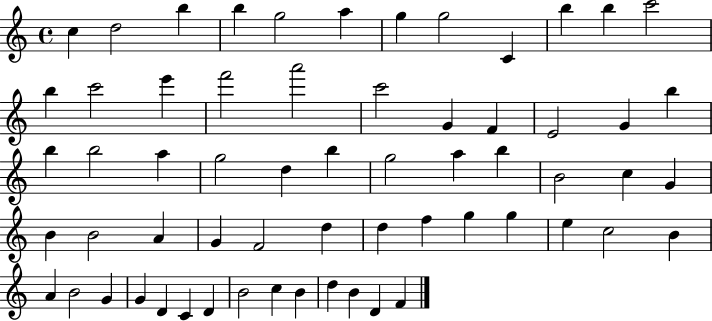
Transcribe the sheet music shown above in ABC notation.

X:1
T:
M:C
L:1/8
K:C
c2 d4 b2 | b2 g4 a2 | g2 g4 C2 | b2 b2 c'4 |
b2 c'4 e'2 | f'4 a'4 | c'4 G2 F2 | E4 G2 b2 |
b2 b4 a2 | g4 d2 b2 | g4 a2 b2 | B4 c2 G2 |
B2 B4 A2 | G2 F4 d2 | d2 f2 g2 g2 | e2 c4 B2 |
A2 B4 G2 | G2 D2 C2 D2 | B4 c2 B2 | d2 B2 D2 F2 |]